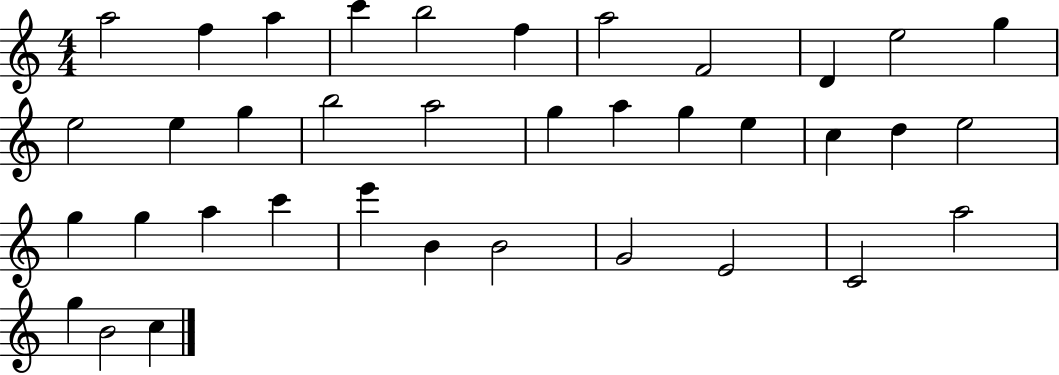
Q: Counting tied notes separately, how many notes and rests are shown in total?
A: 37